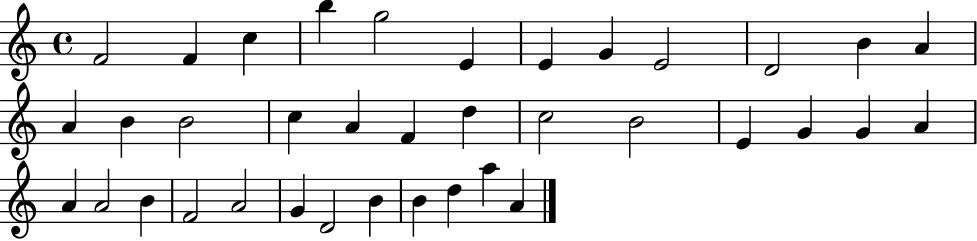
F4/h F4/q C5/q B5/q G5/h E4/q E4/q G4/q E4/h D4/h B4/q A4/q A4/q B4/q B4/h C5/q A4/q F4/q D5/q C5/h B4/h E4/q G4/q G4/q A4/q A4/q A4/h B4/q F4/h A4/h G4/q D4/h B4/q B4/q D5/q A5/q A4/q